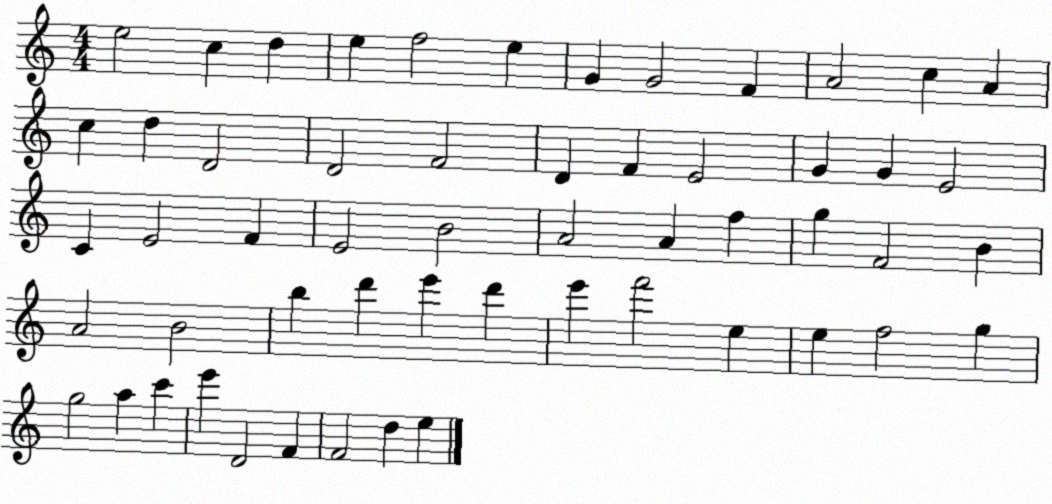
X:1
T:
M:4/4
L:1/8
K:C
e4 c2 d2 | e2 f4 e2 | G2 G4 F2 | A4 c2 A2 |
c2 d2 D4 | D4 F4 | D2 F2 E4 | G2 G2 E4 |
C2 E4 F2 | E4 B4 | A4 A2 f2 | g2 F4 B2 |
A4 B4 | b2 d'2 e'2 d'2 | e'2 f'4 e2 | e2 f4 g2 |
g4 a2 c'2 | e'2 D4 F2 | F4 d2 e2 |]